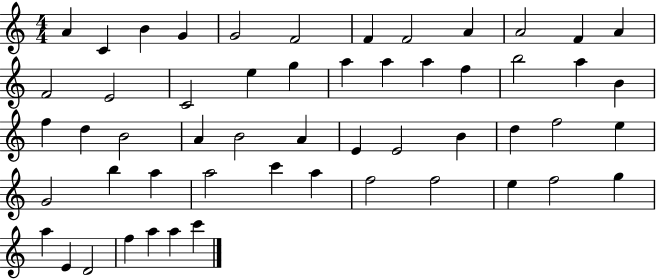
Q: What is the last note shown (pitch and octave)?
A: C6